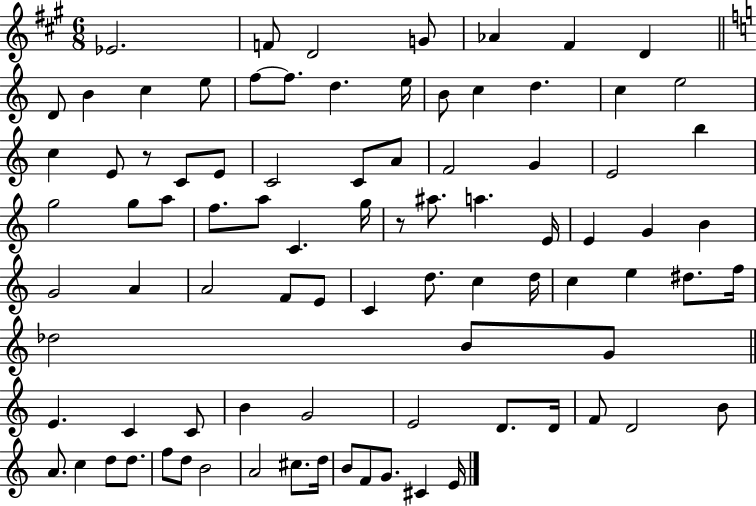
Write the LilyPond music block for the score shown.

{
  \clef treble
  \numericTimeSignature
  \time 6/8
  \key a \major
  ees'2. | f'8 d'2 g'8 | aes'4 fis'4 d'4 | \bar "||" \break \key c \major d'8 b'4 c''4 e''8 | f''8~ f''8. d''4. e''16 | b'8 c''4 d''4. | c''4 e''2 | \break c''4 e'8 r8 c'8 e'8 | c'2 c'8 a'8 | f'2 g'4 | e'2 b''4 | \break g''2 g''8 a''8 | f''8. a''8 c'4. g''16 | r8 ais''8. a''4. e'16 | e'4 g'4 b'4 | \break g'2 a'4 | a'2 f'8 e'8 | c'4 d''8. c''4 d''16 | c''4 e''4 dis''8. f''16 | \break des''2 b'8 g'8 | \bar "||" \break \key c \major e'4. c'4 c'8 | b'4 g'2 | e'2 d'8. d'16 | f'8 d'2 b'8 | \break a'8. c''4 d''8 d''8. | f''8 d''8 b'2 | a'2 cis''8. d''16 | b'8 f'8 g'8. cis'4 e'16 | \break \bar "|."
}